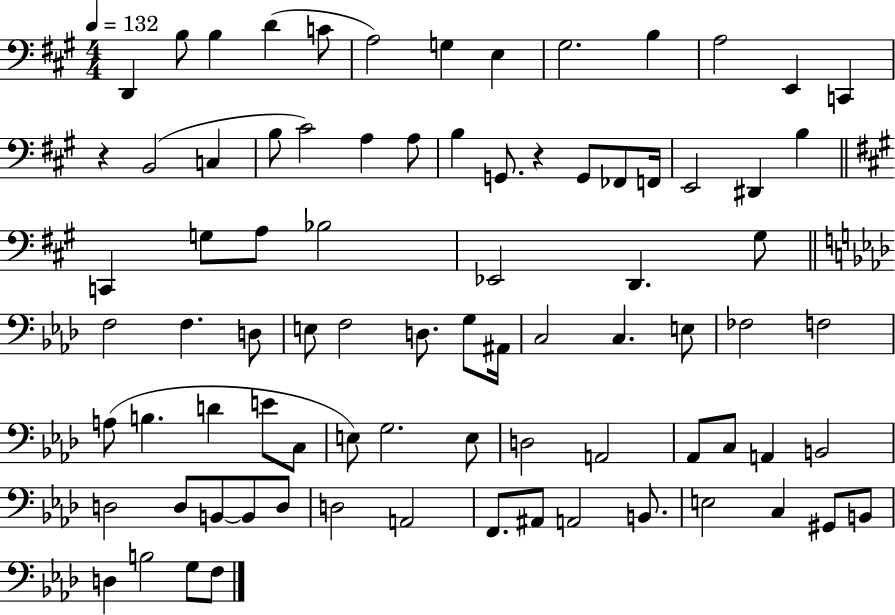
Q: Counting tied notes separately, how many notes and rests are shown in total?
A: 82